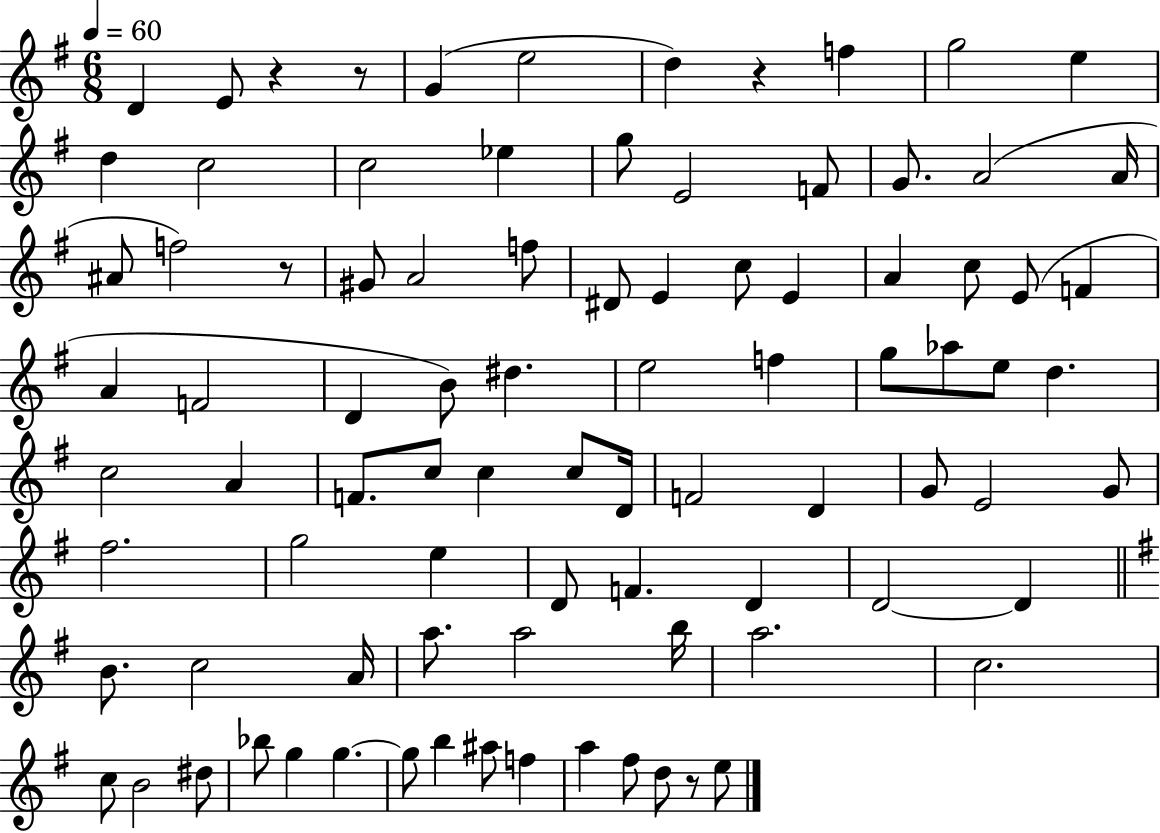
{
  \clef treble
  \numericTimeSignature
  \time 6/8
  \key g \major
  \tempo 4 = 60
  d'4 e'8 r4 r8 | g'4( e''2 | d''4) r4 f''4 | g''2 e''4 | \break d''4 c''2 | c''2 ees''4 | g''8 e'2 f'8 | g'8. a'2( a'16 | \break ais'8 f''2) r8 | gis'8 a'2 f''8 | dis'8 e'4 c''8 e'4 | a'4 c''8 e'8( f'4 | \break a'4 f'2 | d'4 b'8) dis''4. | e''2 f''4 | g''8 aes''8 e''8 d''4. | \break c''2 a'4 | f'8. c''8 c''4 c''8 d'16 | f'2 d'4 | g'8 e'2 g'8 | \break fis''2. | g''2 e''4 | d'8 f'4. d'4 | d'2~ d'4 | \break \bar "||" \break \key g \major b'8. c''2 a'16 | a''8. a''2 b''16 | a''2. | c''2. | \break c''8 b'2 dis''8 | bes''8 g''4 g''4.~ | g''8 b''4 ais''8 f''4 | a''4 fis''8 d''8 r8 e''8 | \break \bar "|."
}